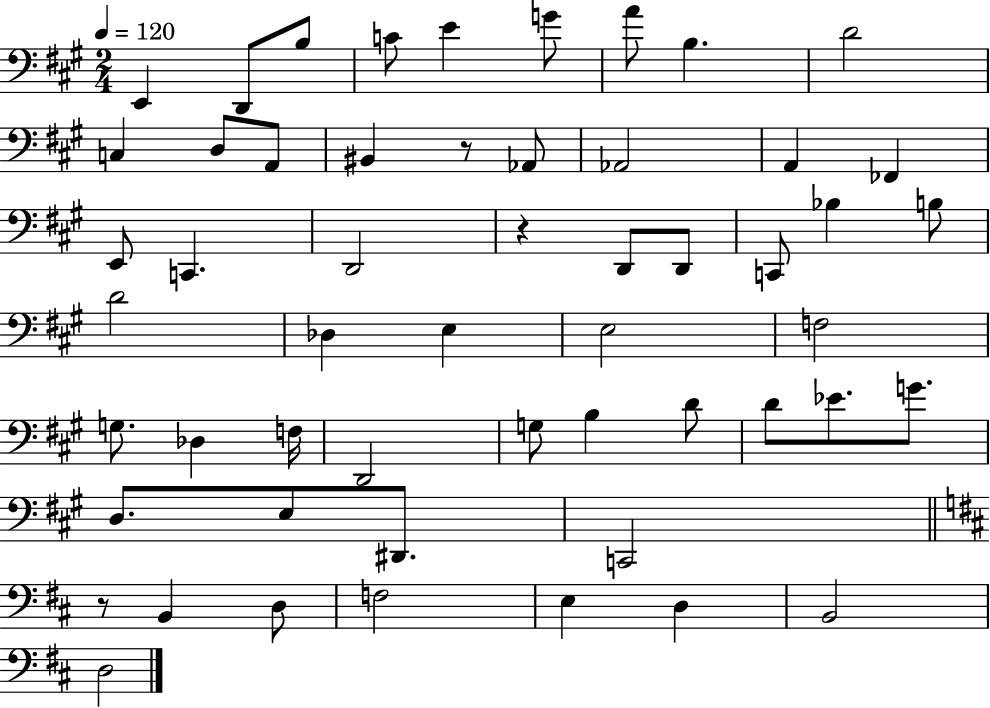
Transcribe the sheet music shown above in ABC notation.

X:1
T:
M:2/4
L:1/8
Q:1/4=120
K:A clef=bass
E,,2 D,, B, | =C E2 =G | A B,3 | D4 |
=C,2 D, A,, | ^B,,2 z _A,, | _A,,4 | A,,2 _F,,2 |
E,, =C,,3 | D,,4 | z2 D,, D,, | =C,, _B,2 =B, |
D4 | _D,2 E,2 | E,4 | =F,4 |
=G,3/2 _D,2 =F,/2 | D,,4 | =G, B,2 D | D _E3/2 =G3/2 |
D,3/2 E, ^D,,3/2 | =C,,4 ||
K:D clef=bass
z B,,2 D, | =F,4 | E,2 D,2 | B,,4 |
D,4 |]